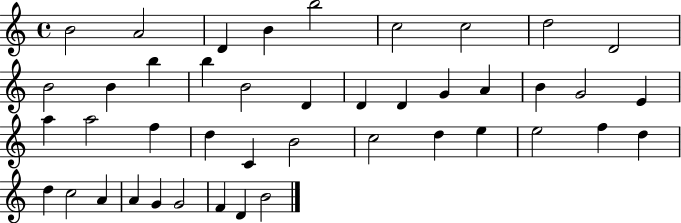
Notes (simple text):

B4/h A4/h D4/q B4/q B5/h C5/h C5/h D5/h D4/h B4/h B4/q B5/q B5/q B4/h D4/q D4/q D4/q G4/q A4/q B4/q G4/h E4/q A5/q A5/h F5/q D5/q C4/q B4/h C5/h D5/q E5/q E5/h F5/q D5/q D5/q C5/h A4/q A4/q G4/q G4/h F4/q D4/q B4/h